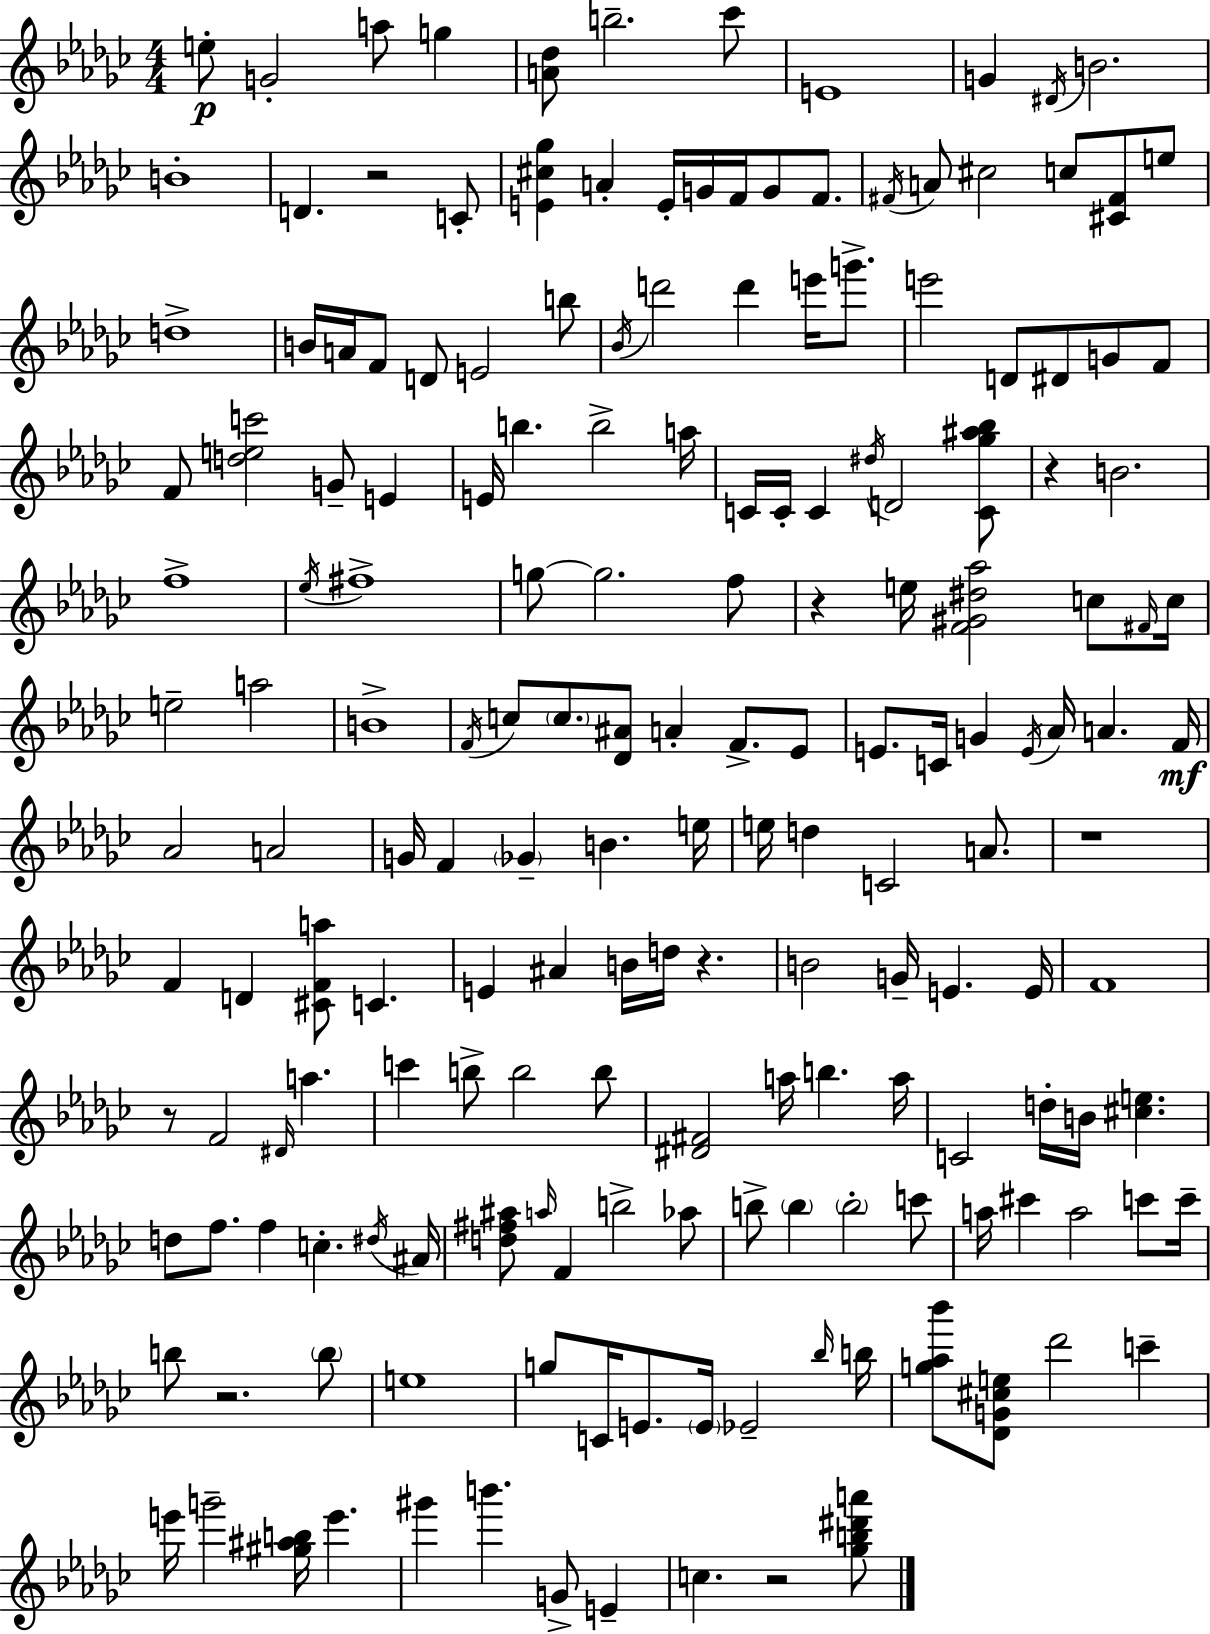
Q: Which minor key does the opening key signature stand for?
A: Eb minor